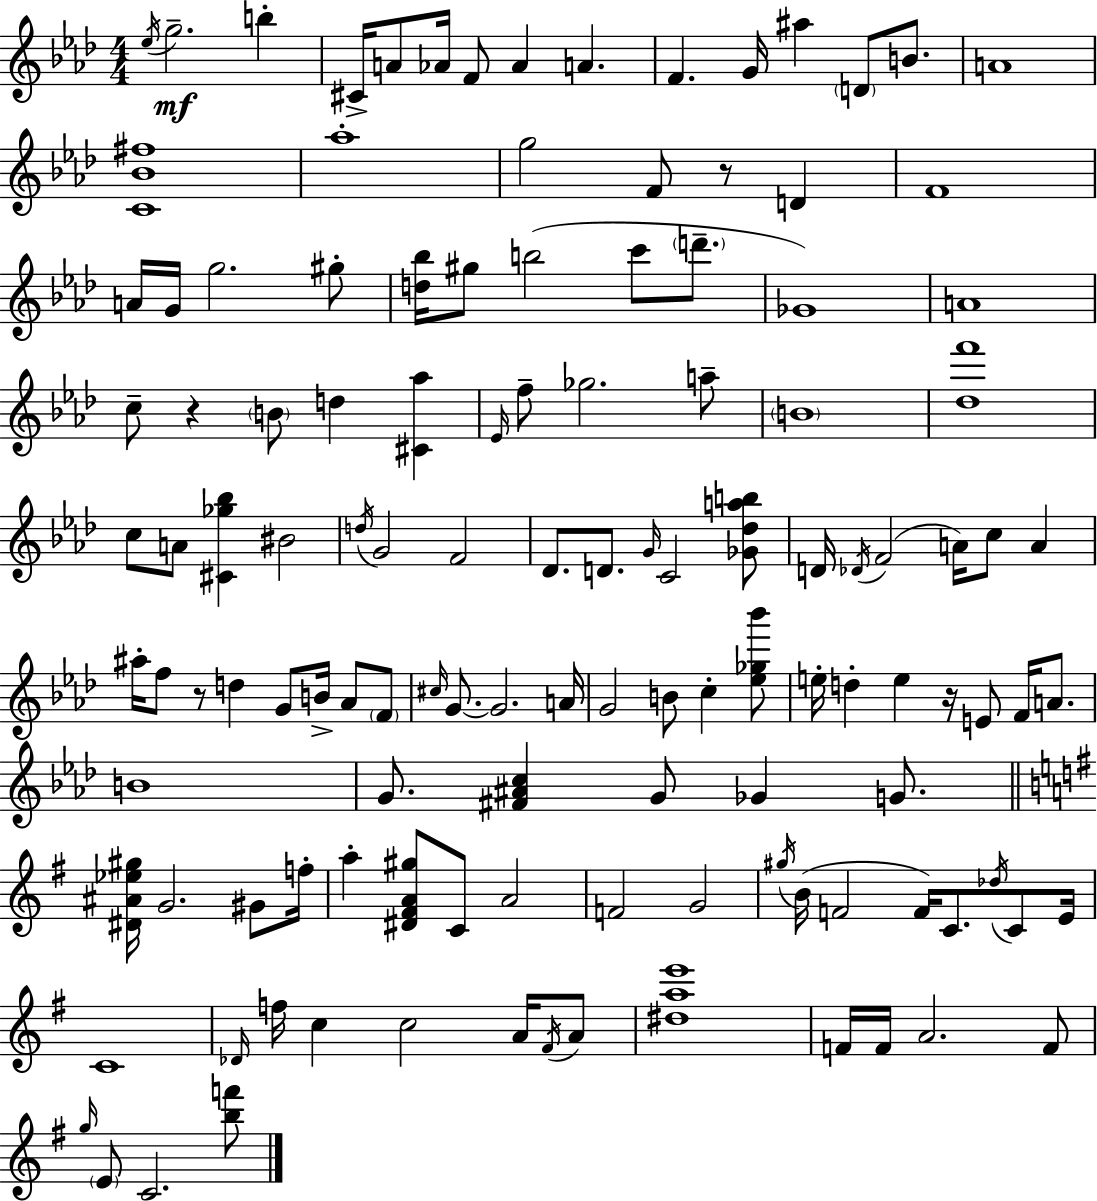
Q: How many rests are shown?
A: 4